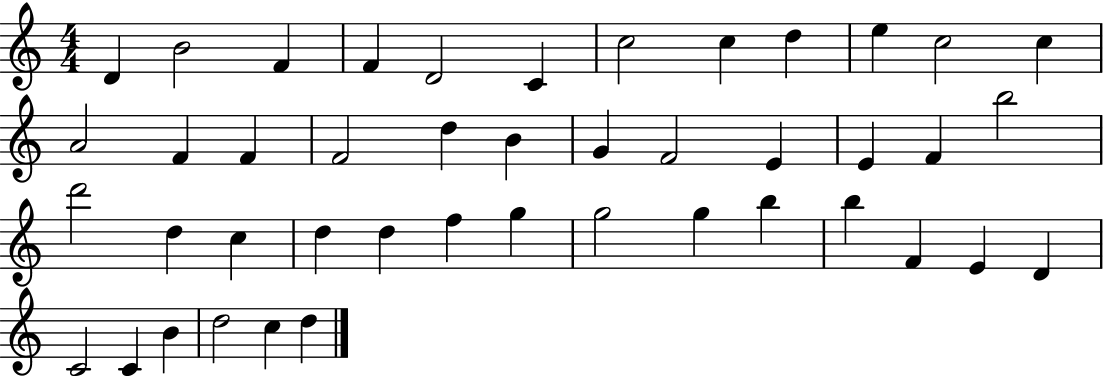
X:1
T:
M:4/4
L:1/8
K:C
D2 B4 F2 | F2 D4 C2 | c4 c2 d2 | e2 c4 c2 |
A4 F2 F2 | F4 d2 B2 | G2 F4 E2 | E2 F2 b4 |
d'4 d2 c2 | d2 d2 f2 g2 | g4 g2 b2 | b2 F2 E2 D2 |
C4 C2 B2 | d4 c2 d2 |]